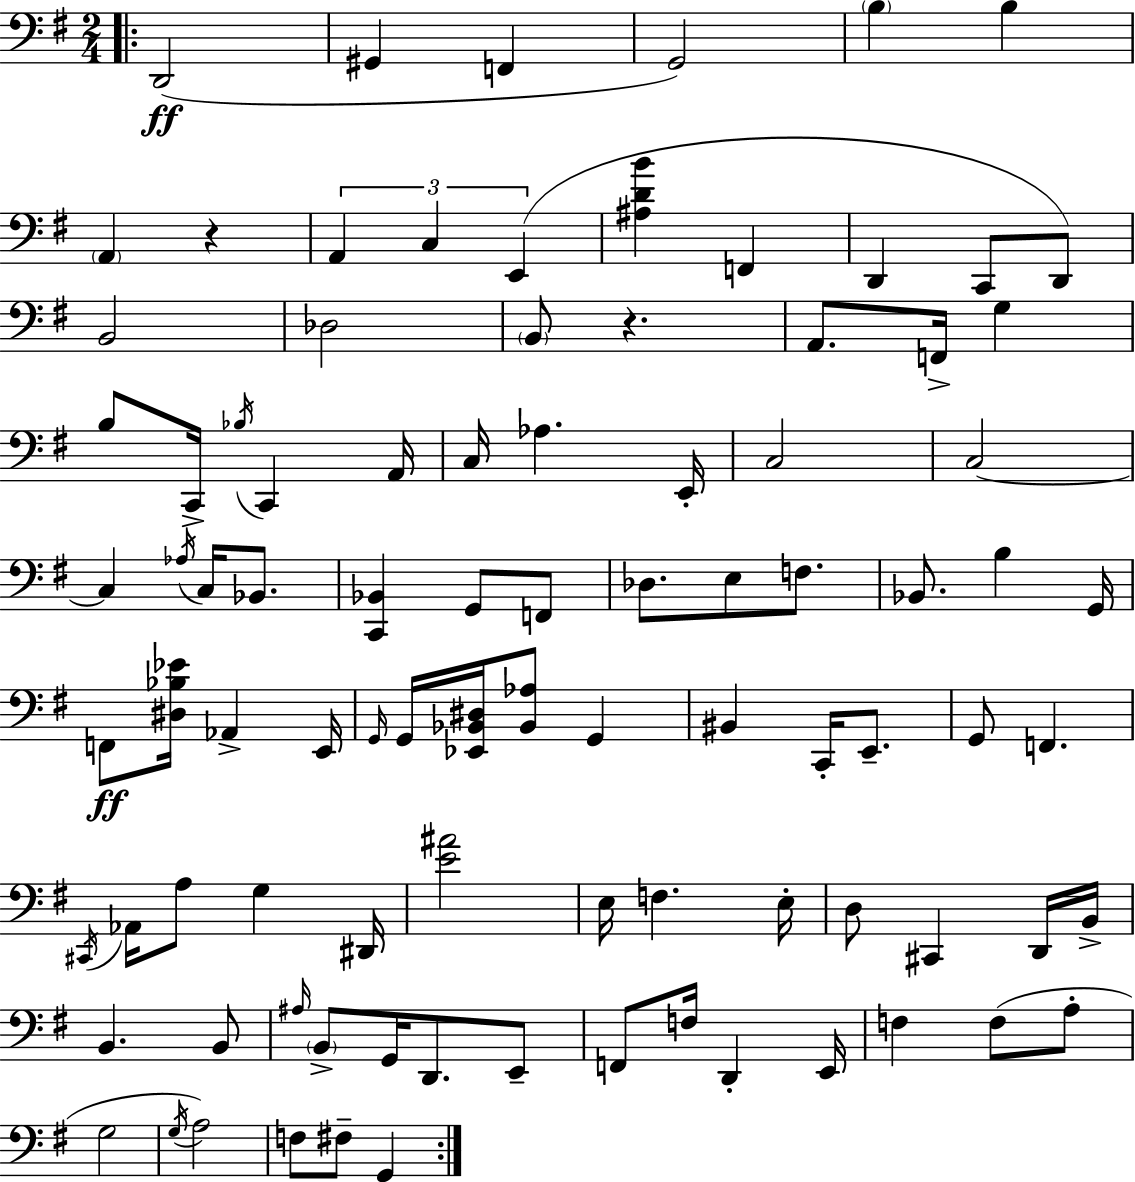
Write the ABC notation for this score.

X:1
T:
M:2/4
L:1/8
K:Em clef=bass
|: (!ff!D,,4 | ^G,,2 =F,,2 | G,,4) | B,2 B,2 |
A,,2 z2 | (3A,,2 C,2 (E,,2 | [^A,DB]2 =F,,2 | D,,2 C,, D,,) |
B,,4 | _D,4 | B,, z3 | A,,3/2 !accent!=F,,/2 G,2 |
B, !accent!C,,/2 {/_B,/2} C,,2 A,,/2 | C,/2 _A,3 .E,,/2 | C,4 | C,4- |
C,2 {/_A,/2} C,/2 _B,,3/2 | [C,,_B,,]2 G,, =F,, | _D,3/2 E, =F,3/2 | _B,,3/2 =B,2 G,,/2 |
!ff!=F,, [^D,_B,_E]/2 !accent!_A,,2 =E,,/2 | {G,,/2} G,,/2 [_E,,_B,,^D,]/2 [_B,,_A,] G,,2 | ^B,,2 .C,,/2 !tenuto!E,,3/2 | G,, =F,,3 |
{/^C,,/2} _A,,/2 =A, G,2 ^D,,/2 | [E^A]4 | E,/2 =F,3 .E,/2 | D, ^C,,2 D,,/2 !accent!B,,/2 |
B,,3 B,, | {^A,/2} !accent!B,, G,,/2 D,,3/2 !tenuto!E,, | =F,, =F,/2 .D,,2 E,,/2 | =F,2 (=F, .A, |
G,4 | {/G,/2} A,4) | =F, !tenuto!^F, G,,2 :|